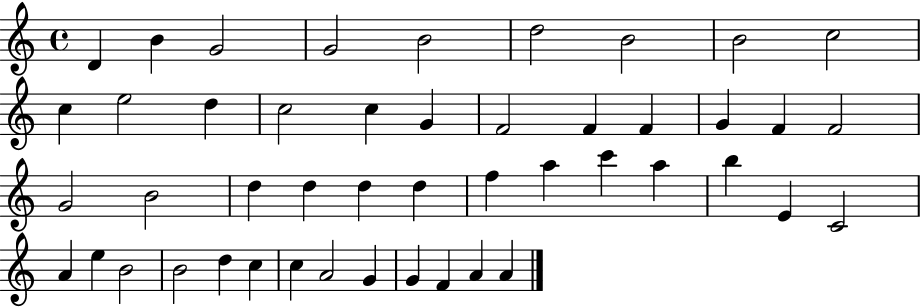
D4/q B4/q G4/h G4/h B4/h D5/h B4/h B4/h C5/h C5/q E5/h D5/q C5/h C5/q G4/q F4/h F4/q F4/q G4/q F4/q F4/h G4/h B4/h D5/q D5/q D5/q D5/q F5/q A5/q C6/q A5/q B5/q E4/q C4/h A4/q E5/q B4/h B4/h D5/q C5/q C5/q A4/h G4/q G4/q F4/q A4/q A4/q